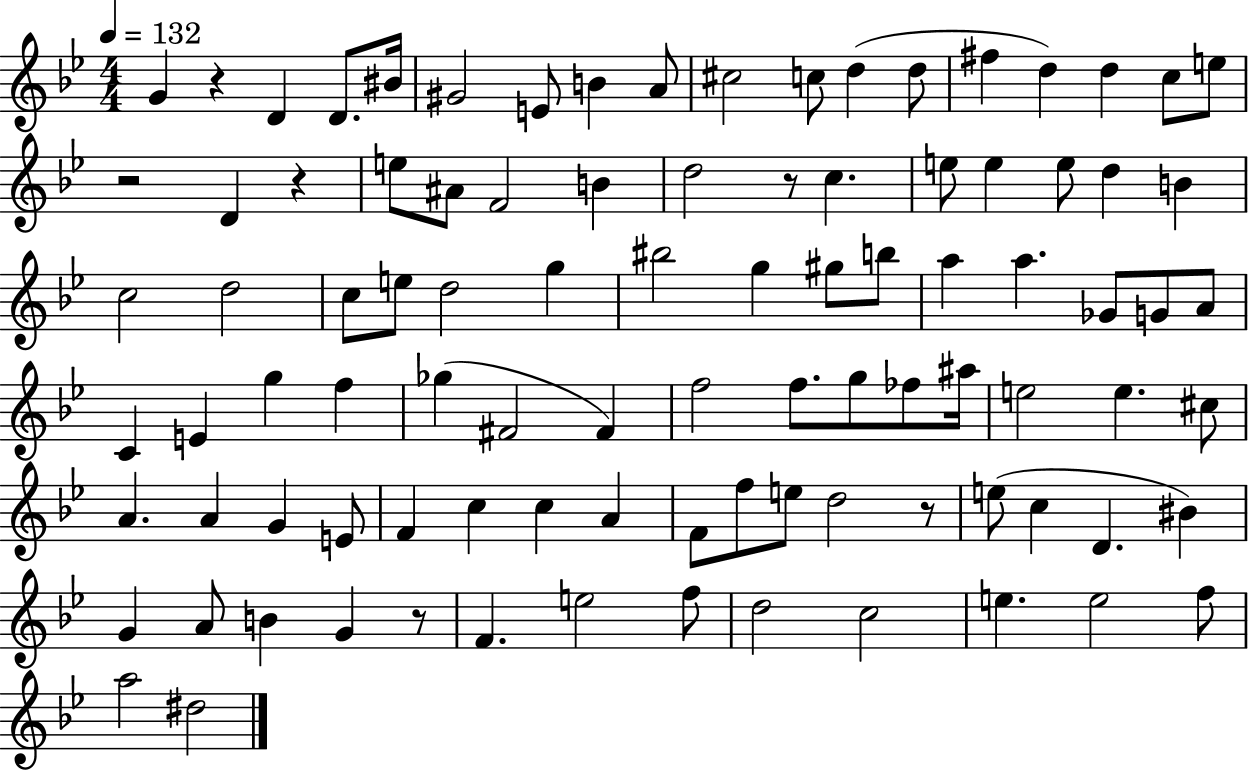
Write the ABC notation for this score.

X:1
T:
M:4/4
L:1/8
Q:1/4=132
K:Bb
G2 z2 D2 D3/2 ^B/2 | ^G4 =E =B2 A | ^c4 =c (d2 d | ^f2 d2) d2 c =e |
z4 D2 z2 | =e ^A F4 =B2 | d4 z c3 | =e =e2 =e d2 =B2 |
c4 d4 | c =e d4 g2 | ^b4 g2 ^g =b | a2 a3 _G =G A |
C2 =E2 g2 f2 | (_g2 ^F4 ^F2) | f4 f3/2 g _f ^a/2 | =e4 =e3 ^c |
A3 A2 G2 =E | F2 c2 c2 A2 | F f =e d4 z | (=e c2 D3 ^B2) |
G2 A =B2 G2 z | F3 =e4 f | d4 c4 | =e3 =e4 f |
a4 ^d4 |]